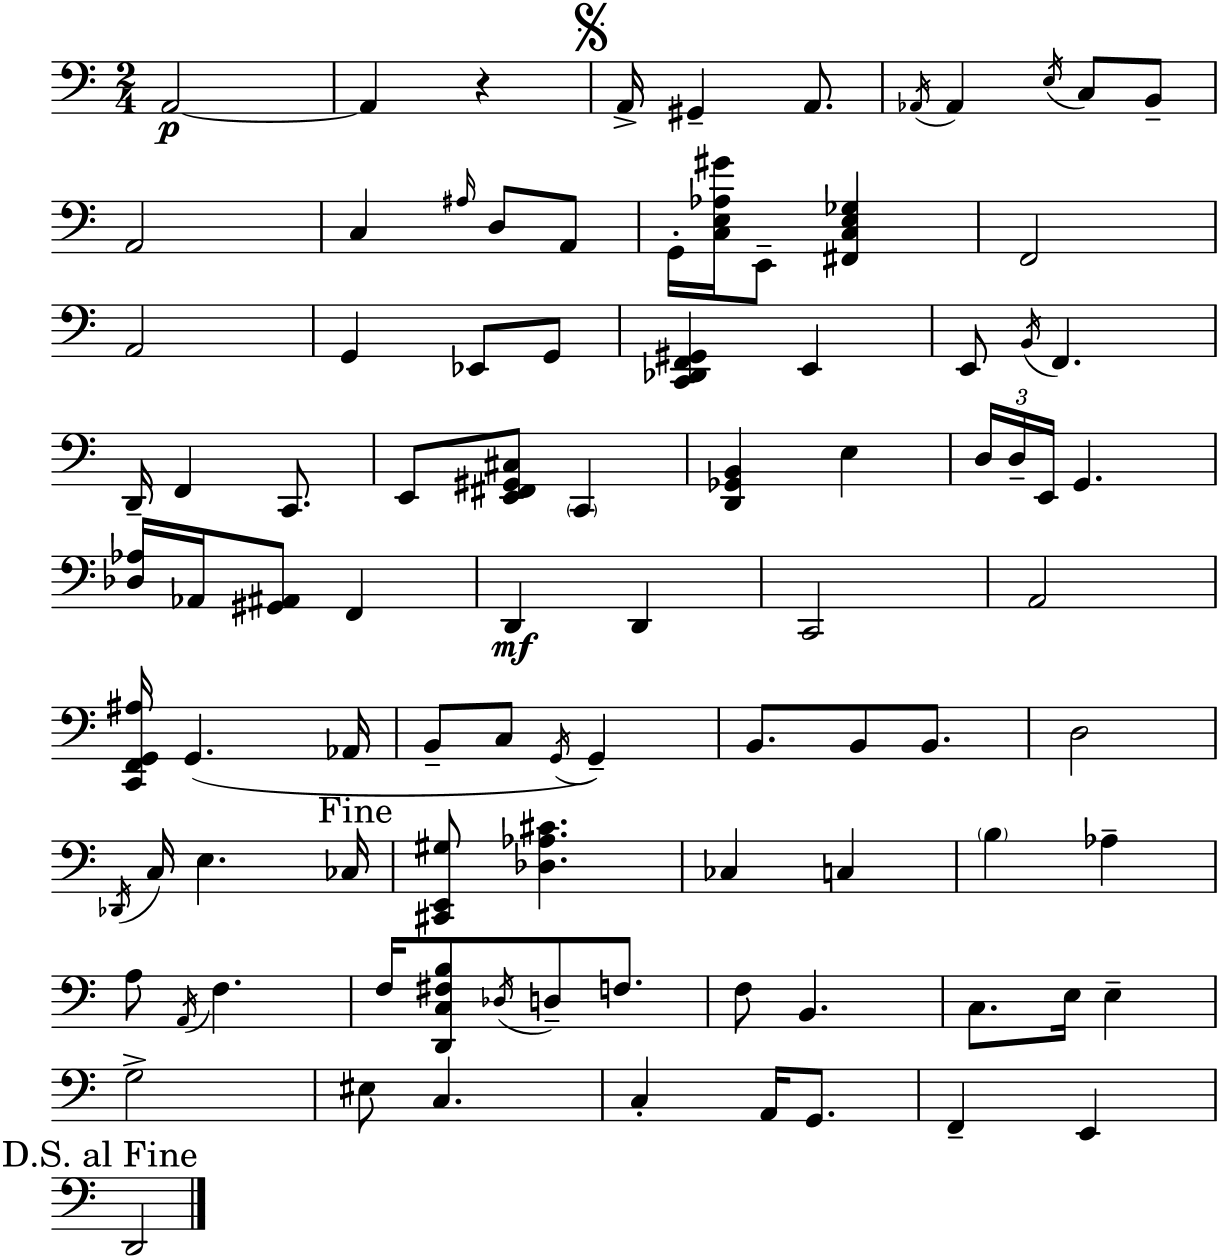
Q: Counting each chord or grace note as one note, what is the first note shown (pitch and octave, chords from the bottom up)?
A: A2